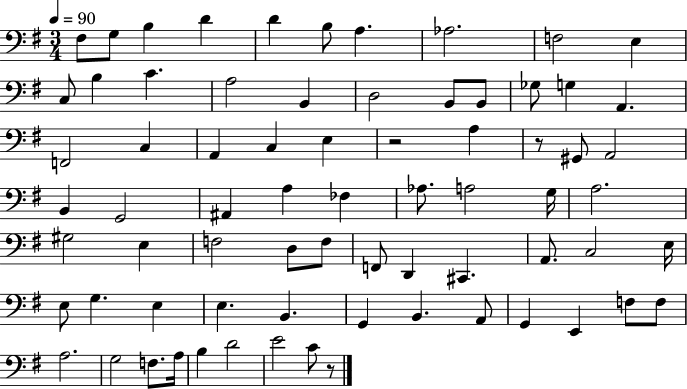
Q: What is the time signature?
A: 3/4